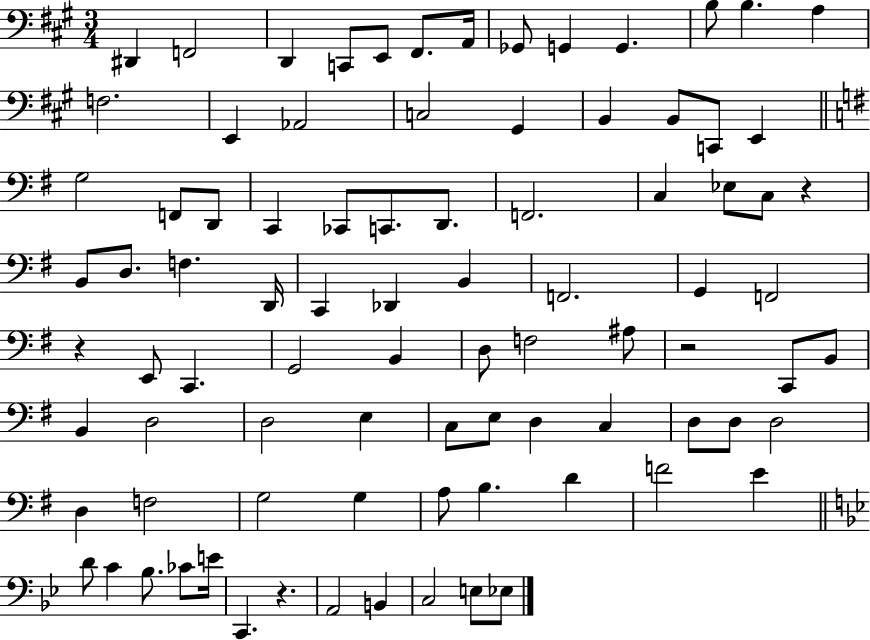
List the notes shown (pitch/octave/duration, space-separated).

D#2/q F2/h D2/q C2/e E2/e F#2/e. A2/s Gb2/e G2/q G2/q. B3/e B3/q. A3/q F3/h. E2/q Ab2/h C3/h G#2/q B2/q B2/e C2/e E2/q G3/h F2/e D2/e C2/q Cb2/e C2/e. D2/e. F2/h. C3/q Eb3/e C3/e R/q B2/e D3/e. F3/q. D2/s C2/q Db2/q B2/q F2/h. G2/q F2/h R/q E2/e C2/q. G2/h B2/q D3/e F3/h A#3/e R/h C2/e B2/e B2/q D3/h D3/h E3/q C3/e E3/e D3/q C3/q D3/e D3/e D3/h D3/q F3/h G3/h G3/q A3/e B3/q. D4/q F4/h E4/q D4/e C4/q Bb3/e. Cb4/e E4/s C2/q. R/q. A2/h B2/q C3/h E3/e Eb3/e